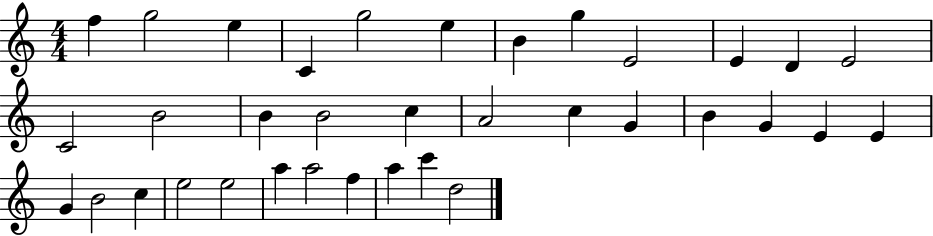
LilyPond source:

{
  \clef treble
  \numericTimeSignature
  \time 4/4
  \key c \major
  f''4 g''2 e''4 | c'4 g''2 e''4 | b'4 g''4 e'2 | e'4 d'4 e'2 | \break c'2 b'2 | b'4 b'2 c''4 | a'2 c''4 g'4 | b'4 g'4 e'4 e'4 | \break g'4 b'2 c''4 | e''2 e''2 | a''4 a''2 f''4 | a''4 c'''4 d''2 | \break \bar "|."
}